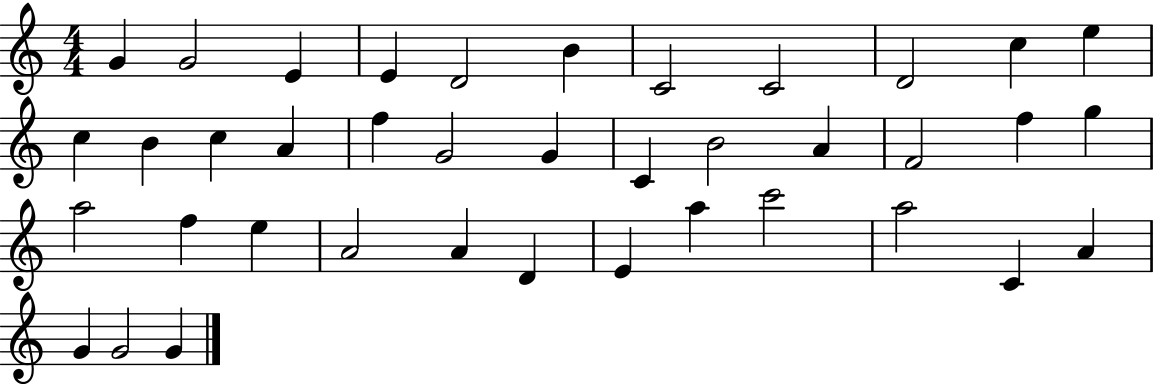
{
  \clef treble
  \numericTimeSignature
  \time 4/4
  \key c \major
  g'4 g'2 e'4 | e'4 d'2 b'4 | c'2 c'2 | d'2 c''4 e''4 | \break c''4 b'4 c''4 a'4 | f''4 g'2 g'4 | c'4 b'2 a'4 | f'2 f''4 g''4 | \break a''2 f''4 e''4 | a'2 a'4 d'4 | e'4 a''4 c'''2 | a''2 c'4 a'4 | \break g'4 g'2 g'4 | \bar "|."
}